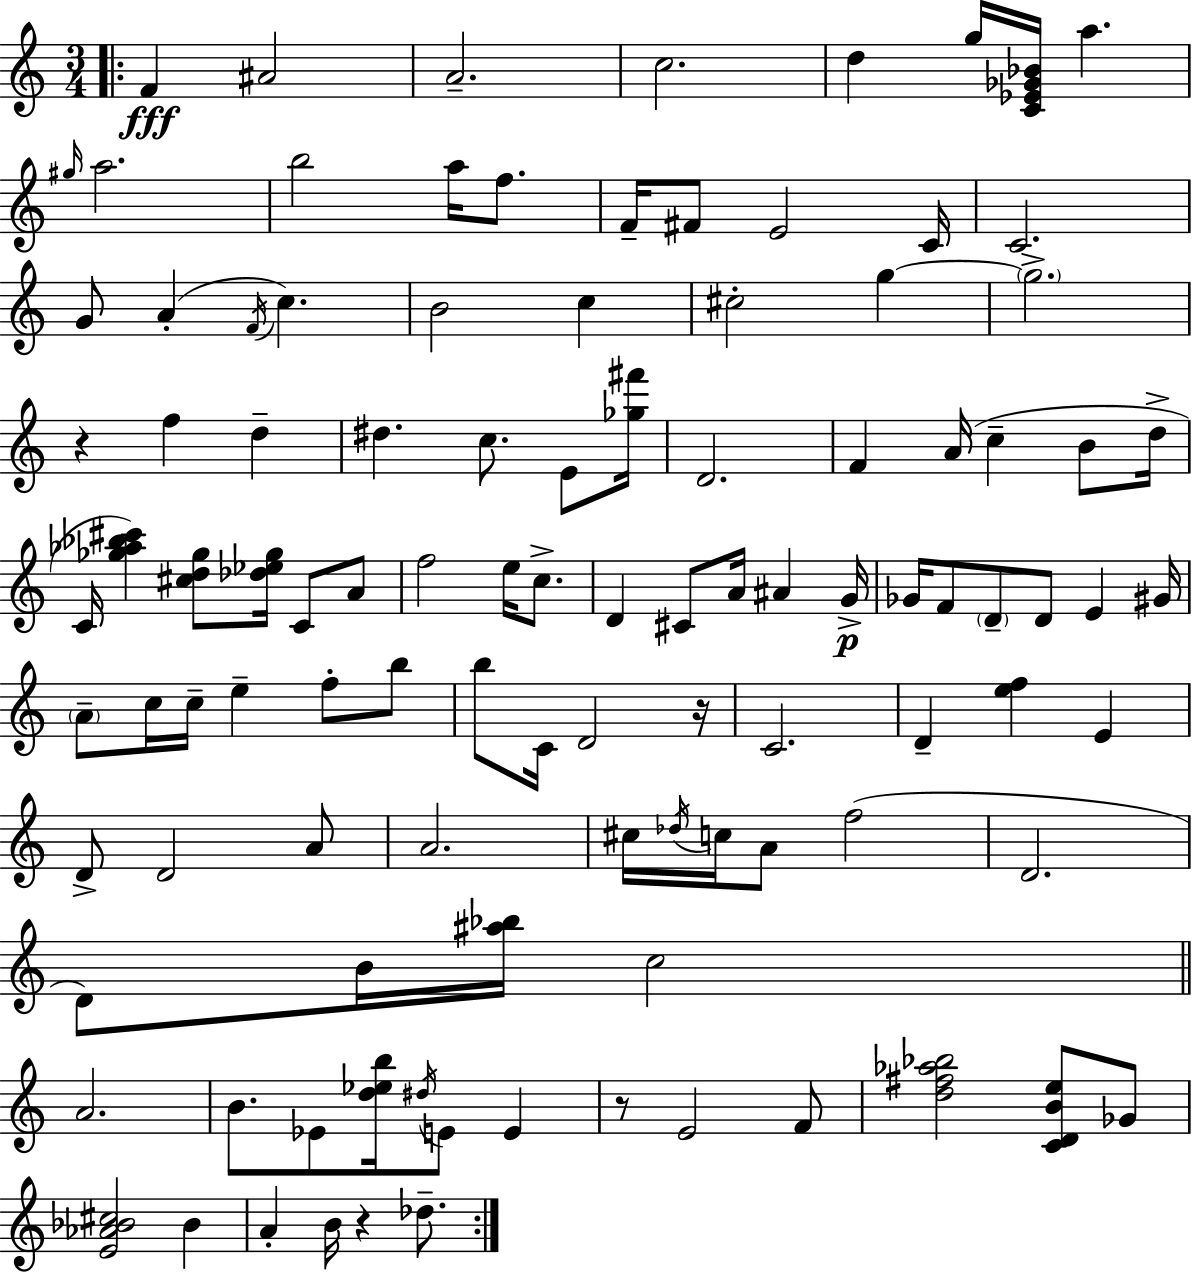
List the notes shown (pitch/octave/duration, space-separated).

F4/q A#4/h A4/h. C5/h. D5/q G5/s [C4,Eb4,Gb4,Bb4]/s A5/q. {G#5/s} A5/h. B5/h A5/s F5/e. F4/s F#4/e E4/h C4/s C4/h. G4/e A4/q {F4/s} C5/q. B4/h C5/q C#5/h G5/q G5/h. R/q F5/q D5/q D#5/q. C5/e. E4/e [Gb5,F#6]/s D4/h. F4/q A4/s C5/q B4/e D5/s C4/s [Gb5,Ab5,Bb5,C#6]/q [C#5,D5,Gb5]/e [Db5,Eb5,Gb5]/s C4/e A4/e F5/h E5/s C5/e. D4/q C#4/e A4/s A#4/q G4/s Gb4/s F4/e D4/e D4/e E4/q G#4/s A4/e C5/s C5/s E5/q F5/e B5/e B5/e C4/s D4/h R/s C4/h. D4/q [E5,F5]/q E4/q D4/e D4/h A4/e A4/h. C#5/s {Db5/s} C5/s A4/e F5/h D4/h. D4/e B4/s [A#5,Bb5]/s C5/h A4/h. B4/e. Eb4/e [D5,Eb5,B5]/s {D#5/s} E4/e E4/q R/e E4/h F4/e [D5,F#5,Ab5,Bb5]/h [C4,D4,B4,E5]/e Gb4/e [E4,Ab4,Bb4,C#5]/h Bb4/q A4/q B4/s R/q Db5/e.